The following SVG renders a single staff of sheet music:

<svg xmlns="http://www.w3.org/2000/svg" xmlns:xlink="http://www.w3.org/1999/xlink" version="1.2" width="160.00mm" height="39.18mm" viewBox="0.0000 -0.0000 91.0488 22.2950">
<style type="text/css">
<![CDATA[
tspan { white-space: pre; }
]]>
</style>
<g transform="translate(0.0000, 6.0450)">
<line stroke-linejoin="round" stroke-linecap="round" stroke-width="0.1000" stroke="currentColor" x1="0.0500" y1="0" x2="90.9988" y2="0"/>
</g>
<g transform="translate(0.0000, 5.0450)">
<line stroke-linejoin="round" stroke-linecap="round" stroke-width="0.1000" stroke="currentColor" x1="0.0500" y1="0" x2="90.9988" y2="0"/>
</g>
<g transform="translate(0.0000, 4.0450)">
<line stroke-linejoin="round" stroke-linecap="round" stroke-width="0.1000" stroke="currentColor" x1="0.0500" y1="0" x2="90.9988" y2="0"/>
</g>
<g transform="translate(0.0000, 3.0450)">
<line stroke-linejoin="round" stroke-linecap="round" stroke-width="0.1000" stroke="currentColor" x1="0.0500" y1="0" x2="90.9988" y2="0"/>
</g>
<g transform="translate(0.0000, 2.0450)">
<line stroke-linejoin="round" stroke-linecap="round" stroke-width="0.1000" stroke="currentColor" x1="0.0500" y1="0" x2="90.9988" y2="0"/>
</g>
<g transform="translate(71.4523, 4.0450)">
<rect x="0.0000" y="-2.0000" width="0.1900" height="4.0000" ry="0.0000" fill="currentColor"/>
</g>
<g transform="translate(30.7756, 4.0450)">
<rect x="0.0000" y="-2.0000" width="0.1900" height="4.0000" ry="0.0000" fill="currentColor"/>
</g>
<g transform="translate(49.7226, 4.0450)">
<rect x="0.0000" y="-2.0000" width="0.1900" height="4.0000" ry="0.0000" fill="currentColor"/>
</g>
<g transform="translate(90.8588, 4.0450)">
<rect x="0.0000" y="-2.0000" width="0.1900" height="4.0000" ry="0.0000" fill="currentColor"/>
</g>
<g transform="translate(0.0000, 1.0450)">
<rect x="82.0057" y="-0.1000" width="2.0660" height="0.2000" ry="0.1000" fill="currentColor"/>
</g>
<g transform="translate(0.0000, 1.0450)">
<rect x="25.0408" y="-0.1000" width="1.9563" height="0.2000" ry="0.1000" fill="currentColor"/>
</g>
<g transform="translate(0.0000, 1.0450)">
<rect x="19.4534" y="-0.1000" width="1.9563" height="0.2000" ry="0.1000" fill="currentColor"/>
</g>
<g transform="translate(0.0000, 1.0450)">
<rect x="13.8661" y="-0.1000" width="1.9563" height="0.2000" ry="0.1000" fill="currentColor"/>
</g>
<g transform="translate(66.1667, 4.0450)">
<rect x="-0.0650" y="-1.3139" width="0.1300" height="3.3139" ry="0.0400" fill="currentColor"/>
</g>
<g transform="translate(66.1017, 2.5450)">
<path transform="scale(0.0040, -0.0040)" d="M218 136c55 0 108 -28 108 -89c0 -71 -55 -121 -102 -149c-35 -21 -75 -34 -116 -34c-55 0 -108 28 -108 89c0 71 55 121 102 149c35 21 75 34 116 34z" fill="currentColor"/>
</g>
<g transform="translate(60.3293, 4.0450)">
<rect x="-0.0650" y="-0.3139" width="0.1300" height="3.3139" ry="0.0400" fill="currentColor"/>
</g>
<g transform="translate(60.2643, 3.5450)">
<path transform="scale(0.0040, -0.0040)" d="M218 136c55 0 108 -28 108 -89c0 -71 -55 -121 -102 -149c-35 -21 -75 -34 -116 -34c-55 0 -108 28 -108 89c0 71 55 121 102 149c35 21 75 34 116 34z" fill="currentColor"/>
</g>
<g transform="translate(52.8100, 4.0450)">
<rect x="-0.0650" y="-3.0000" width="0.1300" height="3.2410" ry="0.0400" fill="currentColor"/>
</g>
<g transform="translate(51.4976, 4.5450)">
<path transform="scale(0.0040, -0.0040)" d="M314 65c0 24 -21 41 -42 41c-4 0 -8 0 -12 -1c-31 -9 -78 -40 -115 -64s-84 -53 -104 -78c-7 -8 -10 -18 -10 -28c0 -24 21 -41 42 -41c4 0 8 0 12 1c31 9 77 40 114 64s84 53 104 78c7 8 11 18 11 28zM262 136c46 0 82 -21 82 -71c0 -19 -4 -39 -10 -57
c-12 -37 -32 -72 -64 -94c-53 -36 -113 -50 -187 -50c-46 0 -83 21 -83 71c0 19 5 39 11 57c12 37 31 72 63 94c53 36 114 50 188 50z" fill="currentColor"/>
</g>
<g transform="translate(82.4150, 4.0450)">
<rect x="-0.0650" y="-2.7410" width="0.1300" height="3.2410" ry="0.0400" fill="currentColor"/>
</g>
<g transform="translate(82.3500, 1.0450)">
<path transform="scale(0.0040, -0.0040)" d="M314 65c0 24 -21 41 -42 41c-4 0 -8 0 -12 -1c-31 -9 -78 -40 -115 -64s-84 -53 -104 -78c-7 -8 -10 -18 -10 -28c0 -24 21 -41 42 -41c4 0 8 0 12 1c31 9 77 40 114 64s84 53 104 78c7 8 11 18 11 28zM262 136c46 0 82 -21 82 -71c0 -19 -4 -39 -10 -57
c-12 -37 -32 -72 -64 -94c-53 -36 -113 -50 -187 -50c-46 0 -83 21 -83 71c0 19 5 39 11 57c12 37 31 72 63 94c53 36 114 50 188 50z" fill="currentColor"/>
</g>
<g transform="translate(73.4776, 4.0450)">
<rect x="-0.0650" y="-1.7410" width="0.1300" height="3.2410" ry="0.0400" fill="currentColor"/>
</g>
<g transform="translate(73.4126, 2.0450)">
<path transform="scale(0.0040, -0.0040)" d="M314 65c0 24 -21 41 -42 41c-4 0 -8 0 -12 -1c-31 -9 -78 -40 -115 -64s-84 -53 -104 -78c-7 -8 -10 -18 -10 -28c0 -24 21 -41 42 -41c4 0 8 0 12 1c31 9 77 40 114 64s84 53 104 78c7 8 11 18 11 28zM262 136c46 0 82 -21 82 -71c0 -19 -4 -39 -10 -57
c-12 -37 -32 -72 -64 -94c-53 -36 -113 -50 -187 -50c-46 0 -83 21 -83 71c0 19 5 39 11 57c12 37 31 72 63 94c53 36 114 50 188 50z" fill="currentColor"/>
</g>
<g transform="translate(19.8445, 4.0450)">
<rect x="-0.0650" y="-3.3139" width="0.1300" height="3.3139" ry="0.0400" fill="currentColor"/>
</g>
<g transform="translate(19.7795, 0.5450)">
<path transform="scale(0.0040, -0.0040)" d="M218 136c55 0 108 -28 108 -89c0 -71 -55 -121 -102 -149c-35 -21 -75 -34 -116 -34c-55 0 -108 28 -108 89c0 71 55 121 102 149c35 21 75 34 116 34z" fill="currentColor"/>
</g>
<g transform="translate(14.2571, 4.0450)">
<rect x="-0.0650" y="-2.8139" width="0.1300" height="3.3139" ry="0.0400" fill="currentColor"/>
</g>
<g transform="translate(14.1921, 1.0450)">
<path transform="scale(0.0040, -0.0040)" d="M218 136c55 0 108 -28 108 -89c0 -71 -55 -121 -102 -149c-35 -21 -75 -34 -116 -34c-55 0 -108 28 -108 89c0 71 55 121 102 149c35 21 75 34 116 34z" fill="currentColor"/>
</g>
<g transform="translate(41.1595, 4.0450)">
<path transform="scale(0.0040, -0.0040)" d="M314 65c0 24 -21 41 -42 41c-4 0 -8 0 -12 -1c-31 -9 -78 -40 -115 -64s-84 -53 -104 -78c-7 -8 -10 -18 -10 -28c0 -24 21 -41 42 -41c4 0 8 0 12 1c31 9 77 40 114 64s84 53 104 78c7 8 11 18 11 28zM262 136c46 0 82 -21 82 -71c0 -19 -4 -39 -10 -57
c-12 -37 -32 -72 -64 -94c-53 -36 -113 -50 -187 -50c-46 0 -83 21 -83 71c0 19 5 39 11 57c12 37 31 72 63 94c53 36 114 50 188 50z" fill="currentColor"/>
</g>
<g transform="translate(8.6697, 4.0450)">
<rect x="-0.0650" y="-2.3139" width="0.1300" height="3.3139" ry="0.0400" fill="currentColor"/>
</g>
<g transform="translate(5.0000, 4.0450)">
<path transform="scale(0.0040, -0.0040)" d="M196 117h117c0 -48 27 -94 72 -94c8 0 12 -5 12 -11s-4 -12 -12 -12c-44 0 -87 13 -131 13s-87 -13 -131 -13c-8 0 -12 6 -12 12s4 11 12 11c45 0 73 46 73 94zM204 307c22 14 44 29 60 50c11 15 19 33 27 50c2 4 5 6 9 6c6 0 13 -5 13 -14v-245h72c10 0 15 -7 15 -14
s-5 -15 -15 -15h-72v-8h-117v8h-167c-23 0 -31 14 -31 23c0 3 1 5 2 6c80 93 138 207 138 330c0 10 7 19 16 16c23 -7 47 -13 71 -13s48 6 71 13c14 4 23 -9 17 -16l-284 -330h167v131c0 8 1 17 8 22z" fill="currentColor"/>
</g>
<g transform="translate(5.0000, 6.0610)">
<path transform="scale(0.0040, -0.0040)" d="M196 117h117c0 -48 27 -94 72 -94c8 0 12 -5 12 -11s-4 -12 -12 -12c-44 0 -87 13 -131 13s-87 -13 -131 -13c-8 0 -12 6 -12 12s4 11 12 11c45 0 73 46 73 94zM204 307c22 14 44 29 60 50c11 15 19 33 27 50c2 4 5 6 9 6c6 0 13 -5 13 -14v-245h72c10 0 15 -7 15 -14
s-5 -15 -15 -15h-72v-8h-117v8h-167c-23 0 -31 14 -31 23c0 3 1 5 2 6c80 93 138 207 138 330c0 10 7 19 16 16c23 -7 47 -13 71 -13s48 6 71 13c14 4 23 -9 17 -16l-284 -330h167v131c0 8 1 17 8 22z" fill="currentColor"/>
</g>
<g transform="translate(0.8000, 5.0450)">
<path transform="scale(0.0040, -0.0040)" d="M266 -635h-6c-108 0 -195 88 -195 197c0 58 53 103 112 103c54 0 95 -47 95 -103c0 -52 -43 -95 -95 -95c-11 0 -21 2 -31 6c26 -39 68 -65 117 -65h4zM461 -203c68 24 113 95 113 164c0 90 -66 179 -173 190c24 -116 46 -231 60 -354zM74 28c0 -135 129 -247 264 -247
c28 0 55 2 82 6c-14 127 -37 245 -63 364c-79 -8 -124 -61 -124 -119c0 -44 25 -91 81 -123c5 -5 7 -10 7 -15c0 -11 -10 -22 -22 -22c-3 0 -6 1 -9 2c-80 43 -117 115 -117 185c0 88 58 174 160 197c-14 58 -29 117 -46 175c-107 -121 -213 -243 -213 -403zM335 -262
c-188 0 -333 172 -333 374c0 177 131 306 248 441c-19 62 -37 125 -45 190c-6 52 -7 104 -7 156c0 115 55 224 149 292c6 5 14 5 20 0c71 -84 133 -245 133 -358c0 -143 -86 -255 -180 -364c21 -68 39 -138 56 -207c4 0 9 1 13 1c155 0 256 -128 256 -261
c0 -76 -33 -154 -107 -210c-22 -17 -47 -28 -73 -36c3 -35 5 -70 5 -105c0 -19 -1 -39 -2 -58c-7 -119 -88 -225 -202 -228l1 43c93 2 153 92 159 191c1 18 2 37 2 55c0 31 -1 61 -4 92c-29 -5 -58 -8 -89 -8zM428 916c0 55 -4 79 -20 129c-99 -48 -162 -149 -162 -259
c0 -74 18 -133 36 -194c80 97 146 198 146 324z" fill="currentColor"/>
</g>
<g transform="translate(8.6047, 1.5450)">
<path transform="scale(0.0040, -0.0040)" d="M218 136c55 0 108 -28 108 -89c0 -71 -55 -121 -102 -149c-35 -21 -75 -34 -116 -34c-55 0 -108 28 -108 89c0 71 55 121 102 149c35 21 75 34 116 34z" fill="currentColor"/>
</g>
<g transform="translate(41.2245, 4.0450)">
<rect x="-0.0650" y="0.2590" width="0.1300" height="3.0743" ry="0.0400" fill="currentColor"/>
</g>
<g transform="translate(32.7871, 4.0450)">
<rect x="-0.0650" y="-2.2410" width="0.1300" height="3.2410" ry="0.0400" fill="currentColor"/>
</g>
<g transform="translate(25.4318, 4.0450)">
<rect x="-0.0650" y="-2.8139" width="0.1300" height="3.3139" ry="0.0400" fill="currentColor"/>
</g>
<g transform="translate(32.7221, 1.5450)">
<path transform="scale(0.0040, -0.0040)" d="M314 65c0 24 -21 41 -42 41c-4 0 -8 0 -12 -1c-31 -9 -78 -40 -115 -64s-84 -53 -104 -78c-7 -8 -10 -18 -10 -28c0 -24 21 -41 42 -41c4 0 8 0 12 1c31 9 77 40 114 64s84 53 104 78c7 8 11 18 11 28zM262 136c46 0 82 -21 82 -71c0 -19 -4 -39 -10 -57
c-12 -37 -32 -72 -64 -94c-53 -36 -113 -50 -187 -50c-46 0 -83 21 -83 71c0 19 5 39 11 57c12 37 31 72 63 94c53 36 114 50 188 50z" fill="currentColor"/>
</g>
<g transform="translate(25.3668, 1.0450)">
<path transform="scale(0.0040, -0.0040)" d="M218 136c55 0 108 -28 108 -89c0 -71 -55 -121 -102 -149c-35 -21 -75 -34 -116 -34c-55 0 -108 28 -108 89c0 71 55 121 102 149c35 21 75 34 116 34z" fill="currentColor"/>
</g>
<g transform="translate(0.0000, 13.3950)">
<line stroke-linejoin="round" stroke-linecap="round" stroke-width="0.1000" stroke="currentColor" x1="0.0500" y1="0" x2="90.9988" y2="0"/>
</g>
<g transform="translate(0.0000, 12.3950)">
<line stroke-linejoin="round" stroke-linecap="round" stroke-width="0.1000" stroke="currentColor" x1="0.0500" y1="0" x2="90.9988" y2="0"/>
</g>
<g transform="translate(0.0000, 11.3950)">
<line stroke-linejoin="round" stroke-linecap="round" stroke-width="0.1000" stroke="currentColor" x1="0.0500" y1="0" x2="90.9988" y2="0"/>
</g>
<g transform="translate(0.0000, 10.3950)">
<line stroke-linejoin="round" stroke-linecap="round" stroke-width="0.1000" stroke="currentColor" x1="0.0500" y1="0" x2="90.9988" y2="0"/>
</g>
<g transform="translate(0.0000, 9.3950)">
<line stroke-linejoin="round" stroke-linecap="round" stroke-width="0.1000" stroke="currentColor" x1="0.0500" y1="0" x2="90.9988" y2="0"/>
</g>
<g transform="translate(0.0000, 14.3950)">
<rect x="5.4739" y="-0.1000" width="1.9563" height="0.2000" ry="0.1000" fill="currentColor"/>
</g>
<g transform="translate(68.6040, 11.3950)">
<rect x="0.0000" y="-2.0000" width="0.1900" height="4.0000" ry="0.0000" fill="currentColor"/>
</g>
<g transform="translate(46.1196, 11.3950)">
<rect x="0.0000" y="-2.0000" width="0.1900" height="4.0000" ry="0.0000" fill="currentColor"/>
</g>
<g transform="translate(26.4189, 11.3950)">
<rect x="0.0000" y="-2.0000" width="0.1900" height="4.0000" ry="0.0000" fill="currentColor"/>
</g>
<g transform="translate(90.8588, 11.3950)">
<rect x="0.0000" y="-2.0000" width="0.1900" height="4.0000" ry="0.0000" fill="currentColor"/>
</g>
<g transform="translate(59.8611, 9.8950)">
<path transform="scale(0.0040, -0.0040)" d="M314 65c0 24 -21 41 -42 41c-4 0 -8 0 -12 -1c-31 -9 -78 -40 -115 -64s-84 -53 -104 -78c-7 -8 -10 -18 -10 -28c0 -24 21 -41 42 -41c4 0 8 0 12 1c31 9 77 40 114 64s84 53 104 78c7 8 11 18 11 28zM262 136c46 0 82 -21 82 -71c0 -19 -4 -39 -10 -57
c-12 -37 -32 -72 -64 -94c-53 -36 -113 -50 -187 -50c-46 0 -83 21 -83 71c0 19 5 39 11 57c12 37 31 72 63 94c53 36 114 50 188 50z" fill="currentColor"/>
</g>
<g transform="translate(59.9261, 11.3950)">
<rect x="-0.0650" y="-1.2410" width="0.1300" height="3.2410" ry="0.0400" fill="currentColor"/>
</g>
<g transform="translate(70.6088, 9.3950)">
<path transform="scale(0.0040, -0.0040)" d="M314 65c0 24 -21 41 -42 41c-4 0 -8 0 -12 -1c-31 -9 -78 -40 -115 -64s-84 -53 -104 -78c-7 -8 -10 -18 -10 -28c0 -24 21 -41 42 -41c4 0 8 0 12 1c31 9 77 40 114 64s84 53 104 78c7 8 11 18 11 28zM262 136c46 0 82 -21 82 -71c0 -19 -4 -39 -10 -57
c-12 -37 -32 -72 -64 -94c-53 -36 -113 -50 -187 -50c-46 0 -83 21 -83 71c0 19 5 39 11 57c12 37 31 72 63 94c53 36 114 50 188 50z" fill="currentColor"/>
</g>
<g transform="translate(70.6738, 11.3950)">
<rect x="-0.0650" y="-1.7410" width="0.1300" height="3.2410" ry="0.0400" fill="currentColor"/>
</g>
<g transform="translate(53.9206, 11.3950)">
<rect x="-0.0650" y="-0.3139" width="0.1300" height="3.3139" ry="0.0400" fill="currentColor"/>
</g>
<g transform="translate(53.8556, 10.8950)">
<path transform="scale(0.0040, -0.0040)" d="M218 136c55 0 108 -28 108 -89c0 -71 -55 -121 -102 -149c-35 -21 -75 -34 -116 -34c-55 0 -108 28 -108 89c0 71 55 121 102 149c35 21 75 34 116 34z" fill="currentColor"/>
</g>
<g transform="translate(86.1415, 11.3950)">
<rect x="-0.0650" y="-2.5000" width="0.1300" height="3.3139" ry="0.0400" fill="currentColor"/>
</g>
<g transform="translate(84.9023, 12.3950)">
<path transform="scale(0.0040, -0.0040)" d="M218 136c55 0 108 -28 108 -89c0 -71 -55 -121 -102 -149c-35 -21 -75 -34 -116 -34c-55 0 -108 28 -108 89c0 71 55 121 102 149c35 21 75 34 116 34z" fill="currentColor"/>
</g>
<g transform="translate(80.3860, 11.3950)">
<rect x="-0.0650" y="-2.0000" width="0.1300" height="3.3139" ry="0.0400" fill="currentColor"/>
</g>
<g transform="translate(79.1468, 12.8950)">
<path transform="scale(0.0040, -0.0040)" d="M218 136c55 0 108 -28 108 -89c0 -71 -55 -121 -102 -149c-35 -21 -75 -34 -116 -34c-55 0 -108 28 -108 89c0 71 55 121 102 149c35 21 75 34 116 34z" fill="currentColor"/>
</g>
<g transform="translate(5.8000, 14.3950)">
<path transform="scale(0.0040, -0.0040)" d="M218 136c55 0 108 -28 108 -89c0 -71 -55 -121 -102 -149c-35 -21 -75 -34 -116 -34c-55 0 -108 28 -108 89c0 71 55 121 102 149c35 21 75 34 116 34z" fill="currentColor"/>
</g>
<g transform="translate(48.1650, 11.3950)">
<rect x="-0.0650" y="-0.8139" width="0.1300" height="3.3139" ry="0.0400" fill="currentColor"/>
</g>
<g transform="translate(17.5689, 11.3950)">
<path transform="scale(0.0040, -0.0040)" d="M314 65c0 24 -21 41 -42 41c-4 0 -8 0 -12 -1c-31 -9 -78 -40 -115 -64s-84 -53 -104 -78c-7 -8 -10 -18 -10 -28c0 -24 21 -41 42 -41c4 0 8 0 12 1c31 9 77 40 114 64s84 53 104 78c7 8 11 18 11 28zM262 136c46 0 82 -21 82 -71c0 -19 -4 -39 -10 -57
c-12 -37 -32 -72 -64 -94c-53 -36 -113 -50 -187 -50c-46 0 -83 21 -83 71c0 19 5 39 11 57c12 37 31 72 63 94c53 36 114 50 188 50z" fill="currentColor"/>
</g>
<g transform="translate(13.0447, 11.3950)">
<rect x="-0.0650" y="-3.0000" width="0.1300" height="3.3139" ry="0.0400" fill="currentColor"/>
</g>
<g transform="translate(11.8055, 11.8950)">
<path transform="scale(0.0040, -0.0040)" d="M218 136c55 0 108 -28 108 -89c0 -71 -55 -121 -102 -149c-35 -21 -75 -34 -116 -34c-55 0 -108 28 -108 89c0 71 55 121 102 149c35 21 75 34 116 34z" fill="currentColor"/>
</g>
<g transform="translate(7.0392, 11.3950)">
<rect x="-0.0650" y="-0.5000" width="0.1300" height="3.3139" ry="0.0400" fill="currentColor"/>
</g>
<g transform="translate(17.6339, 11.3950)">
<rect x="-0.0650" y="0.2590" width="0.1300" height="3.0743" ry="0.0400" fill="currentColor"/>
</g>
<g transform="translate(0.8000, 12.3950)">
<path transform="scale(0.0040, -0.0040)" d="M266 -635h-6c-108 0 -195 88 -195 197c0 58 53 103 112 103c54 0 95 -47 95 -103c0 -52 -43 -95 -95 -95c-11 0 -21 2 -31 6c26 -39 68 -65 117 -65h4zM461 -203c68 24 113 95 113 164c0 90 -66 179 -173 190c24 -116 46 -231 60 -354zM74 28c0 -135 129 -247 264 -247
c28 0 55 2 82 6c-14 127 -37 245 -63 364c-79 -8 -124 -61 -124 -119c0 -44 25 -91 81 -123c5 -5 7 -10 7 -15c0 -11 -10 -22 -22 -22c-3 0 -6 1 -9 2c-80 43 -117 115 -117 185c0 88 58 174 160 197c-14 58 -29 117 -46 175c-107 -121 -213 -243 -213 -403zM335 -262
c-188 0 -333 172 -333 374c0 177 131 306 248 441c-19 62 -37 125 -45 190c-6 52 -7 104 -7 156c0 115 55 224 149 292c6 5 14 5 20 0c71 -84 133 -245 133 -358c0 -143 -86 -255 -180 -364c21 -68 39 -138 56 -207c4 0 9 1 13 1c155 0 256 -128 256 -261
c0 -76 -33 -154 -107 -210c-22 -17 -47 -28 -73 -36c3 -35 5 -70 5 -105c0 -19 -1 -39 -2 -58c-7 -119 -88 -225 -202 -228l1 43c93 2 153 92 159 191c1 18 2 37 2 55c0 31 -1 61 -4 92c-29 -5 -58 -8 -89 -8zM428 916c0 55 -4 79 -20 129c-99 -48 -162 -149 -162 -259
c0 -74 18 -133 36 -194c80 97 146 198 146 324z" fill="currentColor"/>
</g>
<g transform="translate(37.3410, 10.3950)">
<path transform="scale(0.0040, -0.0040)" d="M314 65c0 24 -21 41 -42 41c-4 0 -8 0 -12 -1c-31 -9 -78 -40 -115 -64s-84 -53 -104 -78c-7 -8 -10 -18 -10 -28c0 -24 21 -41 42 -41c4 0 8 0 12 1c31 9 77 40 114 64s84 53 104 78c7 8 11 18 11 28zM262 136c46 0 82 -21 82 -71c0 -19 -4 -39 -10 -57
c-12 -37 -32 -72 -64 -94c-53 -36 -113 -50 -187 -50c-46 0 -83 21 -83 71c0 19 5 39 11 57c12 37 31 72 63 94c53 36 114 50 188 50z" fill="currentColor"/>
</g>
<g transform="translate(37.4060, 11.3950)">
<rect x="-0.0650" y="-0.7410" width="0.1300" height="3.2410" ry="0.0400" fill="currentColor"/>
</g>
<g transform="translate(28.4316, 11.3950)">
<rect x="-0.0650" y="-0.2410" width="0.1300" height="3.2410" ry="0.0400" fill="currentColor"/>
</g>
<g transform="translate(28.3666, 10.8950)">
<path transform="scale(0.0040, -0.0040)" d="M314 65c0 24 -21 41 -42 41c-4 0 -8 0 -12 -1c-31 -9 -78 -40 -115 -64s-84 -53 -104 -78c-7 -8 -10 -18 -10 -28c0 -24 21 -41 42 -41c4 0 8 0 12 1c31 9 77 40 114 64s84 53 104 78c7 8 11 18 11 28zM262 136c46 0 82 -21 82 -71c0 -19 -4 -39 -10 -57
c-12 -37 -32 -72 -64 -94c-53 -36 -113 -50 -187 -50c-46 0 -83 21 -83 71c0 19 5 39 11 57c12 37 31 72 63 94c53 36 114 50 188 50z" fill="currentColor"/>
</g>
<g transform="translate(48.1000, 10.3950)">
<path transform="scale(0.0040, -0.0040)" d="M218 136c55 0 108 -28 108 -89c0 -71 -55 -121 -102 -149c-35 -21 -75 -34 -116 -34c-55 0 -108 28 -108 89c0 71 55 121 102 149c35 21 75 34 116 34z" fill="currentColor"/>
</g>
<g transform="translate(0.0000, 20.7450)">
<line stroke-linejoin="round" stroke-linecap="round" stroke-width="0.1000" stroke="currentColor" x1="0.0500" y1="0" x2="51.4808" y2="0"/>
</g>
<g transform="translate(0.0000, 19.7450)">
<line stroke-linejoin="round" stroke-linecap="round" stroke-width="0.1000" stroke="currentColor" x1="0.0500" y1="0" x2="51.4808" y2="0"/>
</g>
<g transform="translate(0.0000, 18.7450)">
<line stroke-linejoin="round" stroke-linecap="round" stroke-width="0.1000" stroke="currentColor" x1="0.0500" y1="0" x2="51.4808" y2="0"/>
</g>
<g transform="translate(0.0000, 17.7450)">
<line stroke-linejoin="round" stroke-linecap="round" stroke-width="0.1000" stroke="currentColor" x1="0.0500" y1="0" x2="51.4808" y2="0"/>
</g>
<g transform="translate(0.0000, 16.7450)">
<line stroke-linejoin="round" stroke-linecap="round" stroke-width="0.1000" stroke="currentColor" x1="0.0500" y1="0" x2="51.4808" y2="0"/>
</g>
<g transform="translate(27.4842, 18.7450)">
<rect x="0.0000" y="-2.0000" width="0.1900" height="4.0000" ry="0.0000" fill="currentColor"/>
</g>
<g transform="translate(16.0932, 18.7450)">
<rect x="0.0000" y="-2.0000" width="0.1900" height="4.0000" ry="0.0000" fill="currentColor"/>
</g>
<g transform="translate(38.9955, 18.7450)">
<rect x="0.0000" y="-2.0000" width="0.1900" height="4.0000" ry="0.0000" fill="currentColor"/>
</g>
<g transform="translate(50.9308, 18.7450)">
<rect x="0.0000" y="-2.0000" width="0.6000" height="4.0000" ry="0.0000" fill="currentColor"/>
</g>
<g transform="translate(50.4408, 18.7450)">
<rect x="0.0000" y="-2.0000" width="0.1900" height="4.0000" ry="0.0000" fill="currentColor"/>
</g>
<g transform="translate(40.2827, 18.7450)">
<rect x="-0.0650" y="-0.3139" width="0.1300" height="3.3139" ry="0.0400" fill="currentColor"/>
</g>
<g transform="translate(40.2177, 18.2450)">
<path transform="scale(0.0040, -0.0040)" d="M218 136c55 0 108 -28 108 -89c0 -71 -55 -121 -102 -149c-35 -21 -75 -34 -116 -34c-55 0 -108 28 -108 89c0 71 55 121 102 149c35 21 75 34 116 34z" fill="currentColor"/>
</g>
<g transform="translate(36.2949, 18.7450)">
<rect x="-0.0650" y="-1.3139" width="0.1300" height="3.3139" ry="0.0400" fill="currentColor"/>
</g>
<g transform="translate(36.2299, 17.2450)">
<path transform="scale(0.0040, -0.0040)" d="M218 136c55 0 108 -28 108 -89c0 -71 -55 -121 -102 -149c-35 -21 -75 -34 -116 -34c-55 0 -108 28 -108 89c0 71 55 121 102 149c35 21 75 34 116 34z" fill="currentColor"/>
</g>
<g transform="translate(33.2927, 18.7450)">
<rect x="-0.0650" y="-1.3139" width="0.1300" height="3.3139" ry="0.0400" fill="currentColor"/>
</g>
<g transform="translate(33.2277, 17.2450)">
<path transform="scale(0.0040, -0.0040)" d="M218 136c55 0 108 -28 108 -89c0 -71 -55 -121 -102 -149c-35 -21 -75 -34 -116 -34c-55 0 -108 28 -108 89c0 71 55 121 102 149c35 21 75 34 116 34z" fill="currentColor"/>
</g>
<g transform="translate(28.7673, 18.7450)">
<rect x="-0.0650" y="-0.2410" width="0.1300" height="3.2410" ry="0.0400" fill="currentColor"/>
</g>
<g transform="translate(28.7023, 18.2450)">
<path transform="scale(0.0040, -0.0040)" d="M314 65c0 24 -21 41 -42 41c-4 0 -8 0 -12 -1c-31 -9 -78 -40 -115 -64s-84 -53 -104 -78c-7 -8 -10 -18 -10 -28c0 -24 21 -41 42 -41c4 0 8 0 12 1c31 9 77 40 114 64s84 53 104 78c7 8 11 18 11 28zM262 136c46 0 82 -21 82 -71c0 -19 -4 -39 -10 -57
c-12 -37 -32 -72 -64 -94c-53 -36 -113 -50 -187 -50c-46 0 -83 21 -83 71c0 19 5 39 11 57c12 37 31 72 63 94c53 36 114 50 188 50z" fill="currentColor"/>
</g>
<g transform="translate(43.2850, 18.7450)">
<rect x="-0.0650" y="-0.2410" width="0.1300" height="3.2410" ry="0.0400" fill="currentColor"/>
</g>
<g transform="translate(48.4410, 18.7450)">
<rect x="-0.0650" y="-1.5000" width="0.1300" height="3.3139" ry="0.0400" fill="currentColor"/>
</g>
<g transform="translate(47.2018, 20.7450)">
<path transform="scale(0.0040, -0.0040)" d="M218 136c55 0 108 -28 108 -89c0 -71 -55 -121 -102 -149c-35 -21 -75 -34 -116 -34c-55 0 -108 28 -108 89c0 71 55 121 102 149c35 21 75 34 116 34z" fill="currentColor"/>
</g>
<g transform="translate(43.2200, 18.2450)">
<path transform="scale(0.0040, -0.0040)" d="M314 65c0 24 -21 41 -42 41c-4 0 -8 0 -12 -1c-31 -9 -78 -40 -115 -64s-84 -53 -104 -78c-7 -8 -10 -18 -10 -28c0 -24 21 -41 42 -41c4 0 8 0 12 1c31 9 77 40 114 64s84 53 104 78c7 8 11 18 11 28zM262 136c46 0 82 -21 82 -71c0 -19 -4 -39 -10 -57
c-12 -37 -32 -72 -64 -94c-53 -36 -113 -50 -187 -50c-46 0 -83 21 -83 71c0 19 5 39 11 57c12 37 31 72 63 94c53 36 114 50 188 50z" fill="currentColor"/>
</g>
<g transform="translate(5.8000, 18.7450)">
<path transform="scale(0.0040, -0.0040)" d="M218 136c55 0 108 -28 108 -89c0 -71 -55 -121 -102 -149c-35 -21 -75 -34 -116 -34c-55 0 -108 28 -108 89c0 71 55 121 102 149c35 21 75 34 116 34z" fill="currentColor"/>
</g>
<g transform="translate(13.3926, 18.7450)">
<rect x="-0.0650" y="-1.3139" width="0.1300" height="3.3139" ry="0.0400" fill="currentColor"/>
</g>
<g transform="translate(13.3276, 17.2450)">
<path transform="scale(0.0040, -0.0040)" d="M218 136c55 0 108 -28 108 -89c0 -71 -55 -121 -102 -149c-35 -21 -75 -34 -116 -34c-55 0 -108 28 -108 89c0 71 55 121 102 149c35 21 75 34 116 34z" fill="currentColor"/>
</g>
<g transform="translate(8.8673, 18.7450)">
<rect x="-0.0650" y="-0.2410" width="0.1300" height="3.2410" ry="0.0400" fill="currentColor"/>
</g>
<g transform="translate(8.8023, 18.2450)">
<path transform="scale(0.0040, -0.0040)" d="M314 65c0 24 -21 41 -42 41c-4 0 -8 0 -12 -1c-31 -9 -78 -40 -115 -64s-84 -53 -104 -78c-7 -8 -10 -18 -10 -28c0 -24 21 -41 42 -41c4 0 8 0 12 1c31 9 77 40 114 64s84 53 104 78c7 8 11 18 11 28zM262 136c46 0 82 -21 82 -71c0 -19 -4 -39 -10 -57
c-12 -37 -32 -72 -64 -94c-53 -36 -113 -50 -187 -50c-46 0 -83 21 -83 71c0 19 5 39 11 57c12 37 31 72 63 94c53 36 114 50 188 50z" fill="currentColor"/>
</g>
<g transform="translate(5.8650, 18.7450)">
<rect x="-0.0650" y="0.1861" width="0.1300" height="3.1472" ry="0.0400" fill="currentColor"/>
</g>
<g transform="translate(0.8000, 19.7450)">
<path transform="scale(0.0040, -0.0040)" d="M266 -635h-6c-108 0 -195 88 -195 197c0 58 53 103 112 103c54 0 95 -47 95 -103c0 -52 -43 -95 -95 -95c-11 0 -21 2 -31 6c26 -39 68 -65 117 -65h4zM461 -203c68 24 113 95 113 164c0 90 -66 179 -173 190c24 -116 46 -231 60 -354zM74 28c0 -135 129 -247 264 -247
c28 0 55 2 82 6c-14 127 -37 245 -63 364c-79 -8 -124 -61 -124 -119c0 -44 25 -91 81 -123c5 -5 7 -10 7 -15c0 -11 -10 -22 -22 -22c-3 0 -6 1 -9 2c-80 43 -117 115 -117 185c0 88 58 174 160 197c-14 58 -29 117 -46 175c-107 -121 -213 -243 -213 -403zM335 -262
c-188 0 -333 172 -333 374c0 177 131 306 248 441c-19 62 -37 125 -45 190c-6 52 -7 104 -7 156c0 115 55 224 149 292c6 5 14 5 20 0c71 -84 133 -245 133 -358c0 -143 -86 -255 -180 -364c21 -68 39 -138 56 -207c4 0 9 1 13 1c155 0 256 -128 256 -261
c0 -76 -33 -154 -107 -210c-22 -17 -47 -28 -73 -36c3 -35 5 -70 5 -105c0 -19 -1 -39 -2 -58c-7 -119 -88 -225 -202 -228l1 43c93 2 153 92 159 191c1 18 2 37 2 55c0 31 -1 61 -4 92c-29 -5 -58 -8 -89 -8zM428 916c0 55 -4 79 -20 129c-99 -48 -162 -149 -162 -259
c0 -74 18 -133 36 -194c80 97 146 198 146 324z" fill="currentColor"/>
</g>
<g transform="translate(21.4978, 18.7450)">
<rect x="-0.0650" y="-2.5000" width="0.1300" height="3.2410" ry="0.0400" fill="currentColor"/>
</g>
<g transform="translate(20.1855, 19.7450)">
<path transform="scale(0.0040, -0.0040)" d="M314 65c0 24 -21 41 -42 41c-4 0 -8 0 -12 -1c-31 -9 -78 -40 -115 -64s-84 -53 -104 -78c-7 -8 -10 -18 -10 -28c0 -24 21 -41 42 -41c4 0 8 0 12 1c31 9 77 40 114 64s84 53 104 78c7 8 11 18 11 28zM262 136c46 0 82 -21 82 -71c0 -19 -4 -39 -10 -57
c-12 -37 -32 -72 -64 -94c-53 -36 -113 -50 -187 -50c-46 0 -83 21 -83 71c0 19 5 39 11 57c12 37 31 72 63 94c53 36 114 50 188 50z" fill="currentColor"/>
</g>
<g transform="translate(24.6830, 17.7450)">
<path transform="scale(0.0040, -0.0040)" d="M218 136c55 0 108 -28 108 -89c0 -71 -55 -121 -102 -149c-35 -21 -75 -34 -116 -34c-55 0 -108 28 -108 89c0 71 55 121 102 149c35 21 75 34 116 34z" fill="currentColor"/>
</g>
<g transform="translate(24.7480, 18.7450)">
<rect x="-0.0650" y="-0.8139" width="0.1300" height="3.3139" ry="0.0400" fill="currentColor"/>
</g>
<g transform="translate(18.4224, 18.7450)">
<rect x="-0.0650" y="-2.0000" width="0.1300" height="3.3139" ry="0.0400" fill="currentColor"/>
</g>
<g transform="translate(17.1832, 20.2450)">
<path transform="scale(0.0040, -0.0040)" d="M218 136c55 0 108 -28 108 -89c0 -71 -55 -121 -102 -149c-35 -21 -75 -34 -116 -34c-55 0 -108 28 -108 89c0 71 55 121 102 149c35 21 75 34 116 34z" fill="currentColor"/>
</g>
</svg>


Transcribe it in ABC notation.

X:1
T:
M:4/4
L:1/8
K:C
g2 a2 b2 a2 | g4 B4 | A4 c2 e2 | f4 a4 |
C2 A2 B4 | c4 d4 | d2 c2 e4 | f4 F2 G2 |
B2 c4 e2 | F2 G4 d2 | c4 e2 e2 | c2 c4 E2 |]